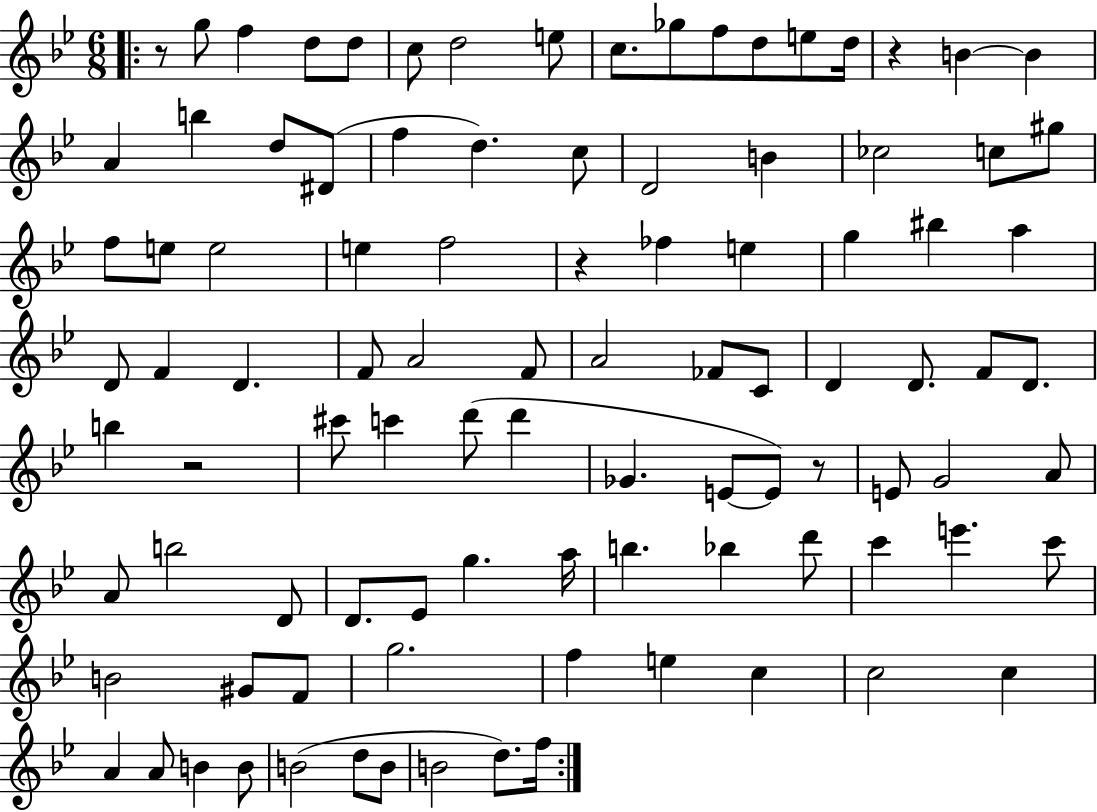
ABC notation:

X:1
T:
M:6/8
L:1/8
K:Bb
|: z g f2 d d | c d4 =e | c3/2 _g f d =e d/2 | z2 =B2- =B2 |
A2 =b2 d (^D | f2 d3) c | D4 =B2 | _c4 =c ^g |
f =e =e4 | =e2 f4 | z2 _f2 =e2 | g2 ^b2 a2 |
D F2 D3 | F A4 F | A4 _F C | D2 D3/2 F D3/2 |
=b2 z4 | ^c' =c'2 (d' d'2 | _G3 =E- =E) z | =E G4 A |
A =b4 D | D3/2 E g3 a/2 | =b3 _b2 d' | c'2 =e'3 c' |
=B4 ^G F | g6 | f2 =e2 c2 | c4 c2 |
A2 A =B2 =B | (=B4 d =B | =B4 d3/2) f/2 :|